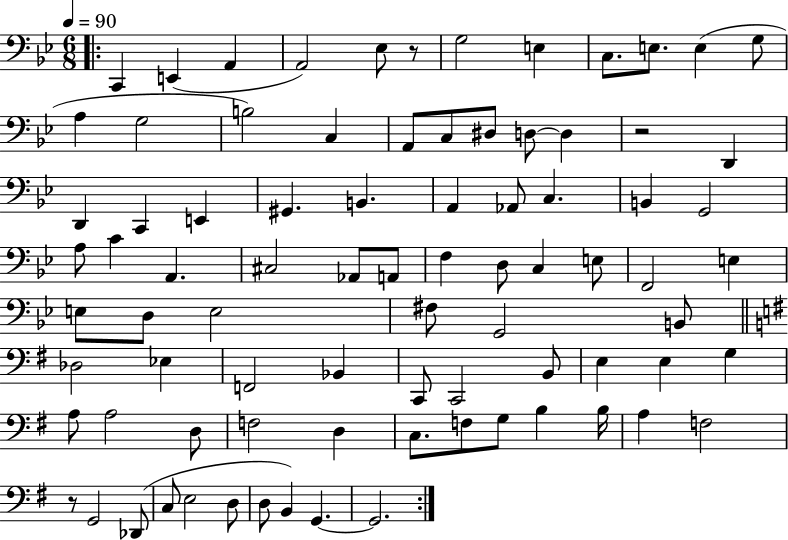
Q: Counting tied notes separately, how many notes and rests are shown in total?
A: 83